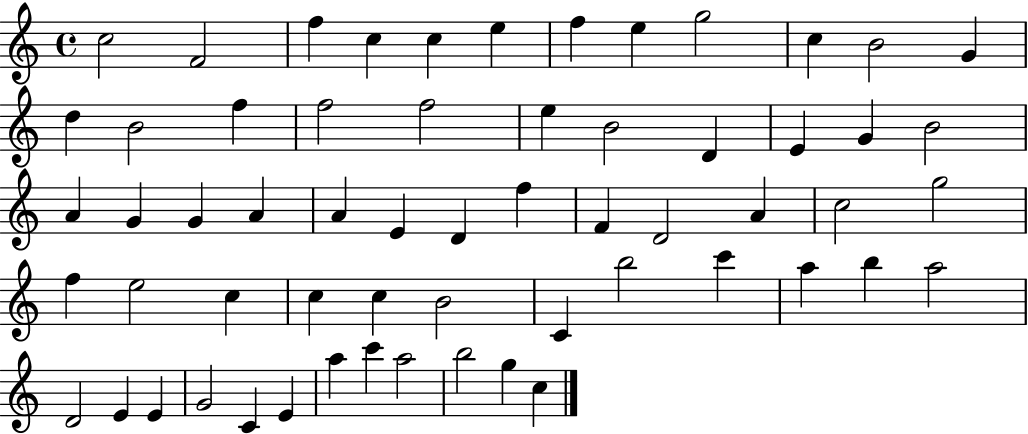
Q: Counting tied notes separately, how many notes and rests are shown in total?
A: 60